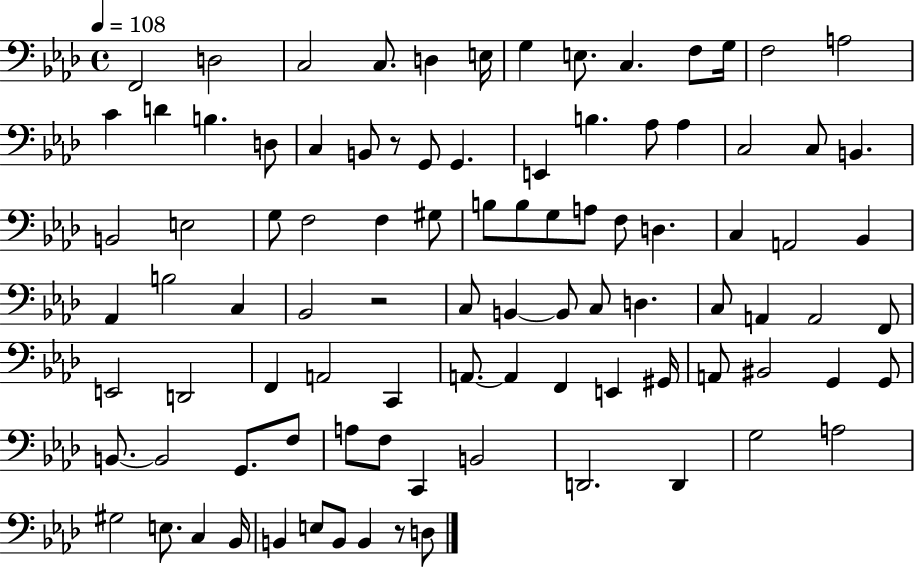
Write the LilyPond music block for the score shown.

{
  \clef bass
  \time 4/4
  \defaultTimeSignature
  \key aes \major
  \tempo 4 = 108
  f,2 d2 | c2 c8. d4 e16 | g4 e8. c4. f8 g16 | f2 a2 | \break c'4 d'4 b4. d8 | c4 b,8 r8 g,8 g,4. | e,4 b4. aes8 aes4 | c2 c8 b,4. | \break b,2 e2 | g8 f2 f4 gis8 | b8 b8 g8 a8 f8 d4. | c4 a,2 bes,4 | \break aes,4 b2 c4 | bes,2 r2 | c8 b,4~ b,8 c8 d4. | c8 a,4 a,2 f,8 | \break e,2 d,2 | f,4 a,2 c,4 | a,8.~ a,4 f,4 e,4 gis,16 | a,8 bis,2 g,4 g,8 | \break b,8.~ b,2 g,8. f8 | a8 f8 c,4 b,2 | d,2. d,4 | g2 a2 | \break gis2 e8. c4 bes,16 | b,4 e8 b,8 b,4 r8 d8 | \bar "|."
}